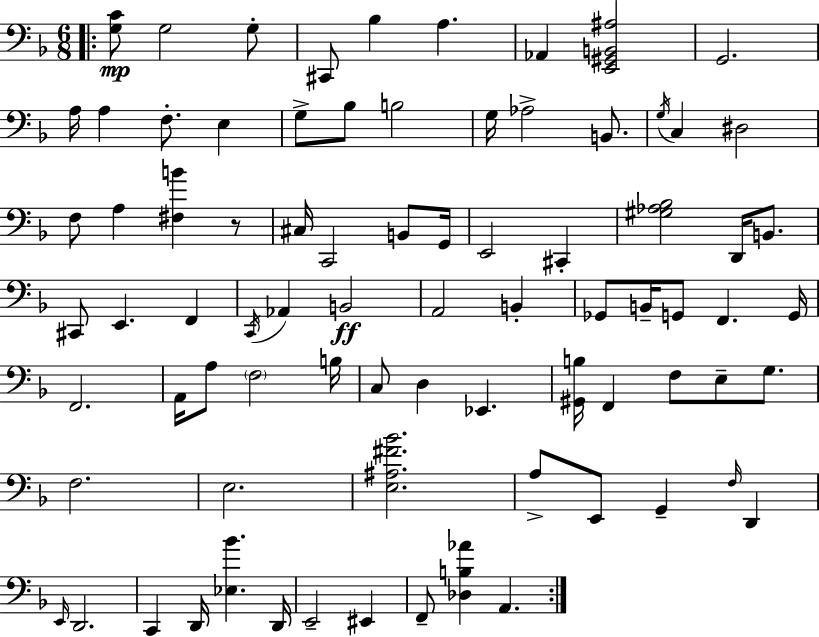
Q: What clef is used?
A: bass